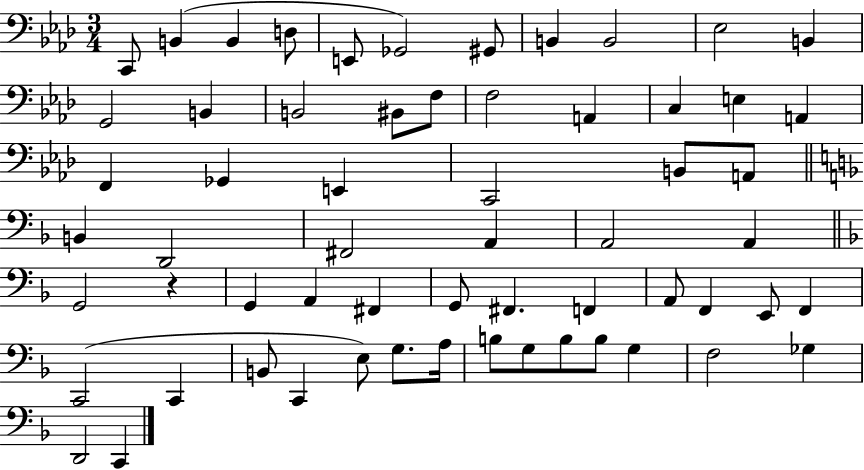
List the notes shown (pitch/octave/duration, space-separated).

C2/e B2/q B2/q D3/e E2/e Gb2/h G#2/e B2/q B2/h Eb3/h B2/q G2/h B2/q B2/h B#2/e F3/e F3/h A2/q C3/q E3/q A2/q F2/q Gb2/q E2/q C2/h B2/e A2/e B2/q D2/h F#2/h A2/q A2/h A2/q G2/h R/q G2/q A2/q F#2/q G2/e F#2/q. F2/q A2/e F2/q E2/e F2/q C2/h C2/q B2/e C2/q E3/e G3/e. A3/s B3/e G3/e B3/e B3/e G3/q F3/h Gb3/q D2/h C2/q